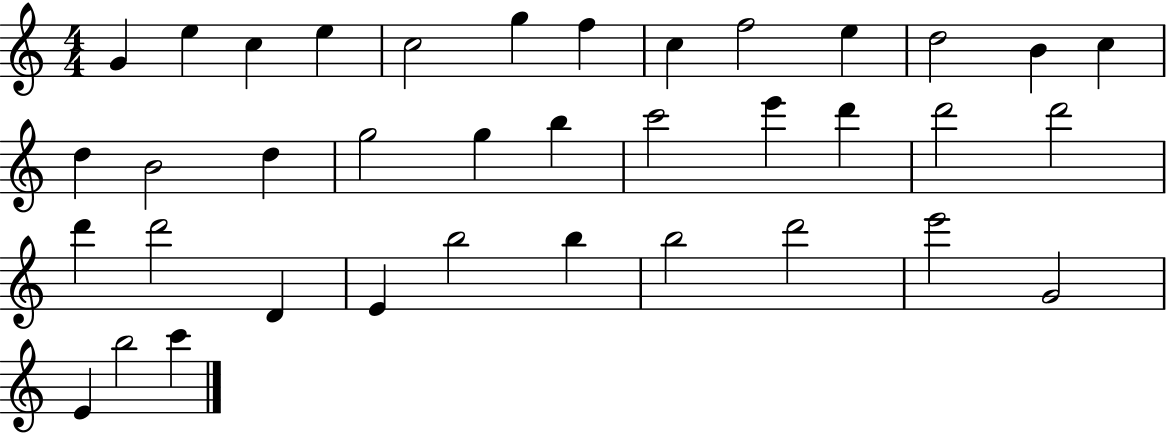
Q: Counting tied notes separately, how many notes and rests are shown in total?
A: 37